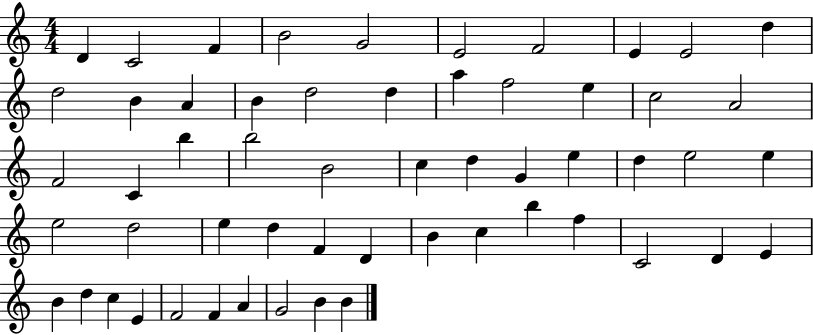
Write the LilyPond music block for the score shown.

{
  \clef treble
  \numericTimeSignature
  \time 4/4
  \key c \major
  d'4 c'2 f'4 | b'2 g'2 | e'2 f'2 | e'4 e'2 d''4 | \break d''2 b'4 a'4 | b'4 d''2 d''4 | a''4 f''2 e''4 | c''2 a'2 | \break f'2 c'4 b''4 | b''2 b'2 | c''4 d''4 g'4 e''4 | d''4 e''2 e''4 | \break e''2 d''2 | e''4 d''4 f'4 d'4 | b'4 c''4 b''4 f''4 | c'2 d'4 e'4 | \break b'4 d''4 c''4 e'4 | f'2 f'4 a'4 | g'2 b'4 b'4 | \bar "|."
}